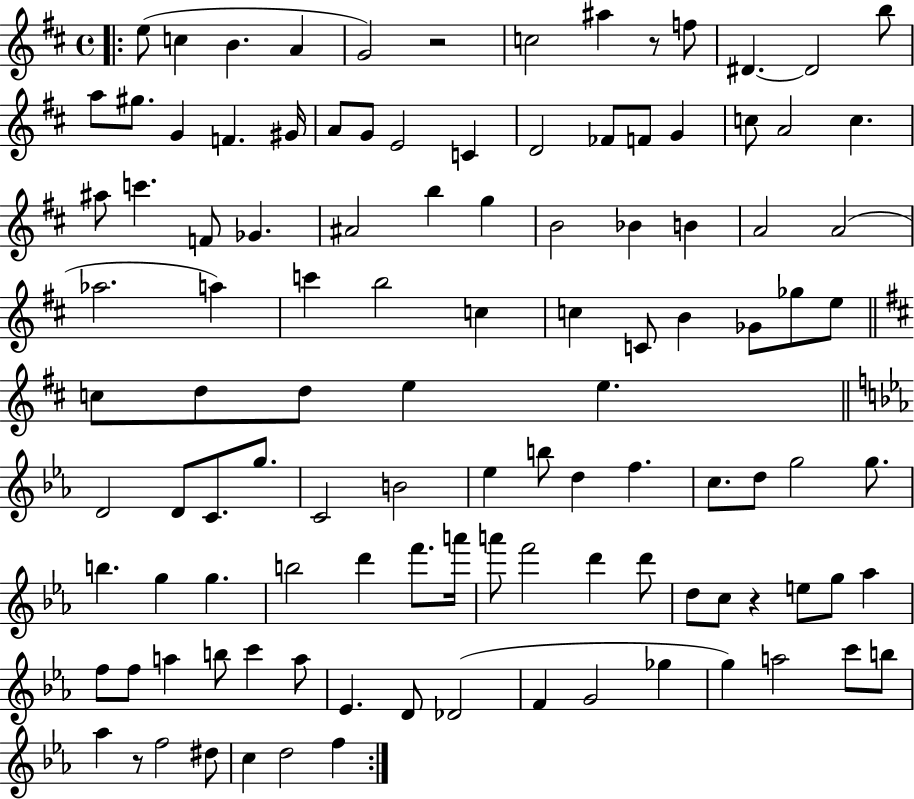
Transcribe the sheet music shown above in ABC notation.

X:1
T:
M:C
L:1/8
K:D
|: (e =c2 B3 A2 | G4) z4 | =c4 ^a2 z =f | ^D3- ^D4 b |
a ^g3/2 =G2 =F3 ^G/2 | A G E4 =C2 | D4 _F =F G2 | =c A4 =c3 |
^a =c'3 =F _G3 | ^A4 b2 g2 | B4 _B2 =B2 | A4 (A4 |
_a6 =a2) | =c'2 b4 =c2 | =c2 =C B2 _G _g e ||
K:D
=c d d e2 e3 ||
K:Eb
D4 D C3/2 g3/2 | C4 =B4 | e2 =b d2 f3 | c3/2 d g4 g3/2 |
=b3 g2 g3 | =b4 d'2 f'3/2 =a'/2 | =a' f'4 d'2 d' | d c z2 =e g a2 |
f f =a2 =b c'2 =a | E3 D (_D4 | F2 G4 _g2 | g2) =a4 c' =b |
a2 z f4 ^d | c2 d4 f2 :|